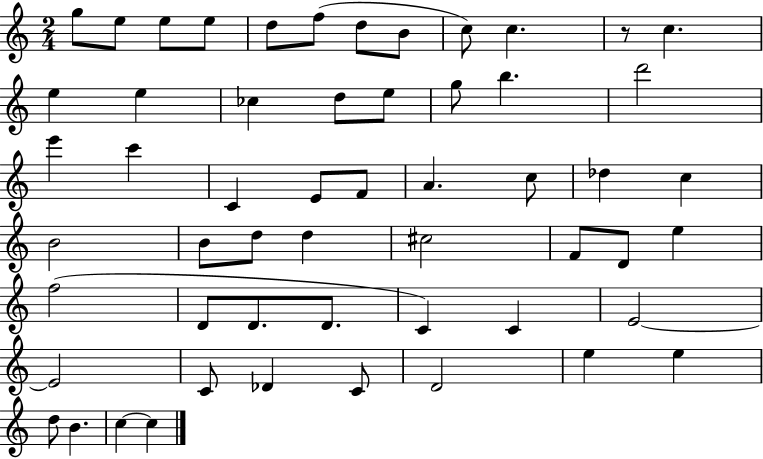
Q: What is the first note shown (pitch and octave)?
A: G5